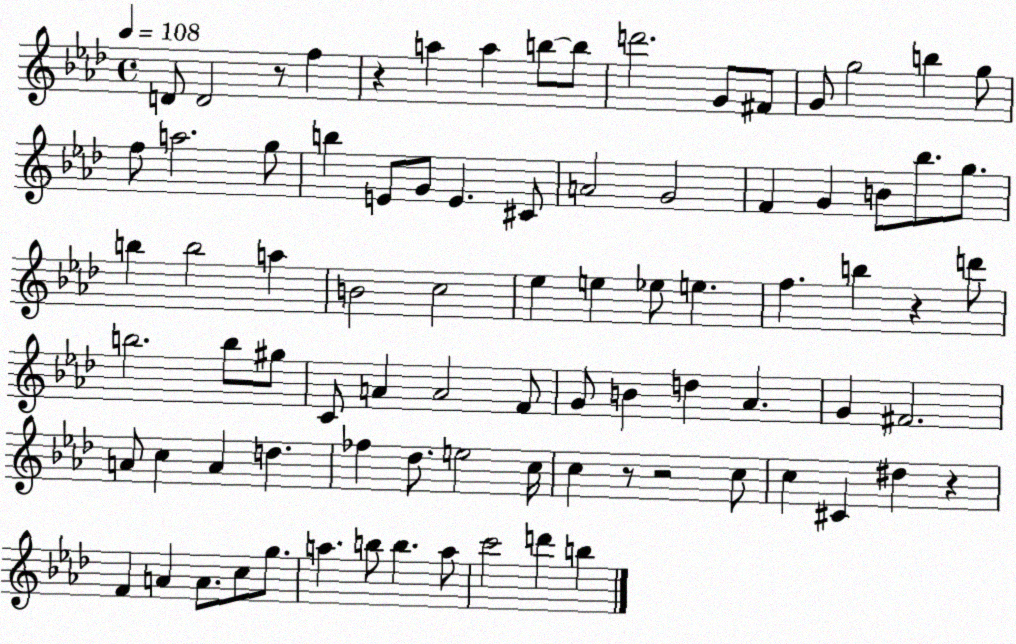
X:1
T:
M:C
L:1/8
Q:1/4=108
K:Ab
=D =D4 z f2 | z2 =a2 =a2 =b- =b | =d'6 G ^F | G g4 =b2 g |
f =a6 g | =b2 =E G =E3 ^C | =A4 G4 | F2 G2 =B _b3/2 g3/2 |
=b2 =b4 =a2 | =B4 c4 | e2 =e2 _e =e3 | f3 =b2 z2 =d' |
=b6 =b ^g | C =A2 =A4 F | G =B2 =d2 A3 | G2 ^F6 |
=A c2 =A2 =d3 | _f2 d3/2 =e4 c/2 | c2 z z4 c | c2 ^C2 ^d2 z2 |
F2 =A2 =A3/2 c g3/2 | =a3 =b =b3 =a | c'4 =d'2 =b2 |]